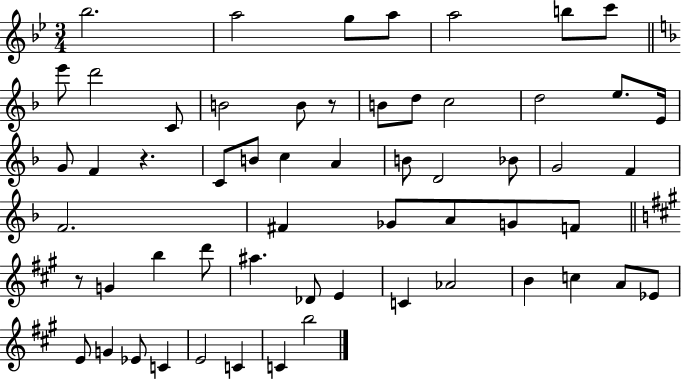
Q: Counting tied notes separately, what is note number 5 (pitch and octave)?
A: A5